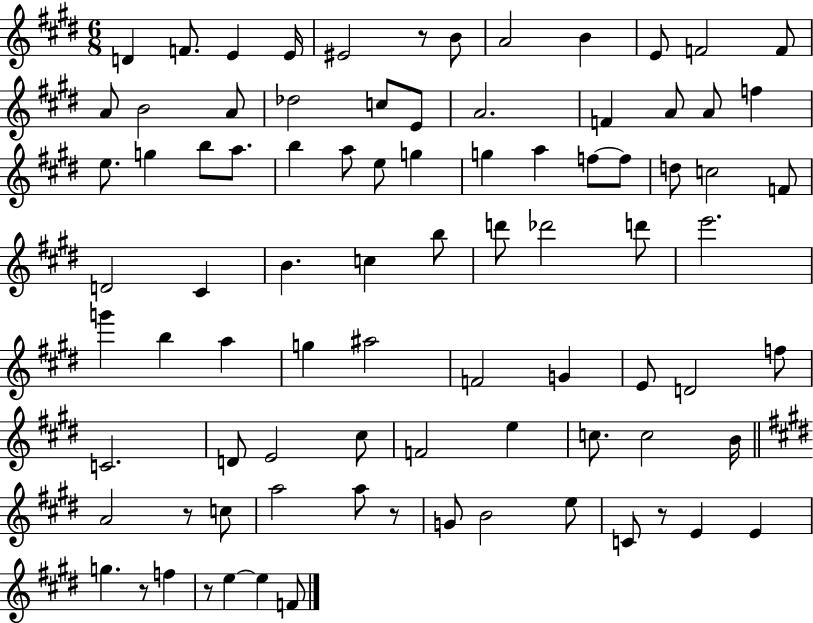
{
  \clef treble
  \numericTimeSignature
  \time 6/8
  \key e \major
  d'4 f'8. e'4 e'16 | eis'2 r8 b'8 | a'2 b'4 | e'8 f'2 f'8 | \break a'8 b'2 a'8 | des''2 c''8 e'8 | a'2. | f'4 a'8 a'8 f''4 | \break e''8. g''4 b''8 a''8. | b''4 a''8 e''8 g''4 | g''4 a''4 f''8~ f''8 | d''8 c''2 f'8 | \break d'2 cis'4 | b'4. c''4 b''8 | d'''8 des'''2 d'''8 | e'''2. | \break g'''4 b''4 a''4 | g''4 ais''2 | f'2 g'4 | e'8 d'2 f''8 | \break c'2. | d'8 e'2 cis''8 | f'2 e''4 | c''8. c''2 b'16 | \break \bar "||" \break \key e \major a'2 r8 c''8 | a''2 a''8 r8 | g'8 b'2 e''8 | c'8 r8 e'4 e'4 | \break g''4. r8 f''4 | r8 e''4~ e''4 f'8 | \bar "|."
}